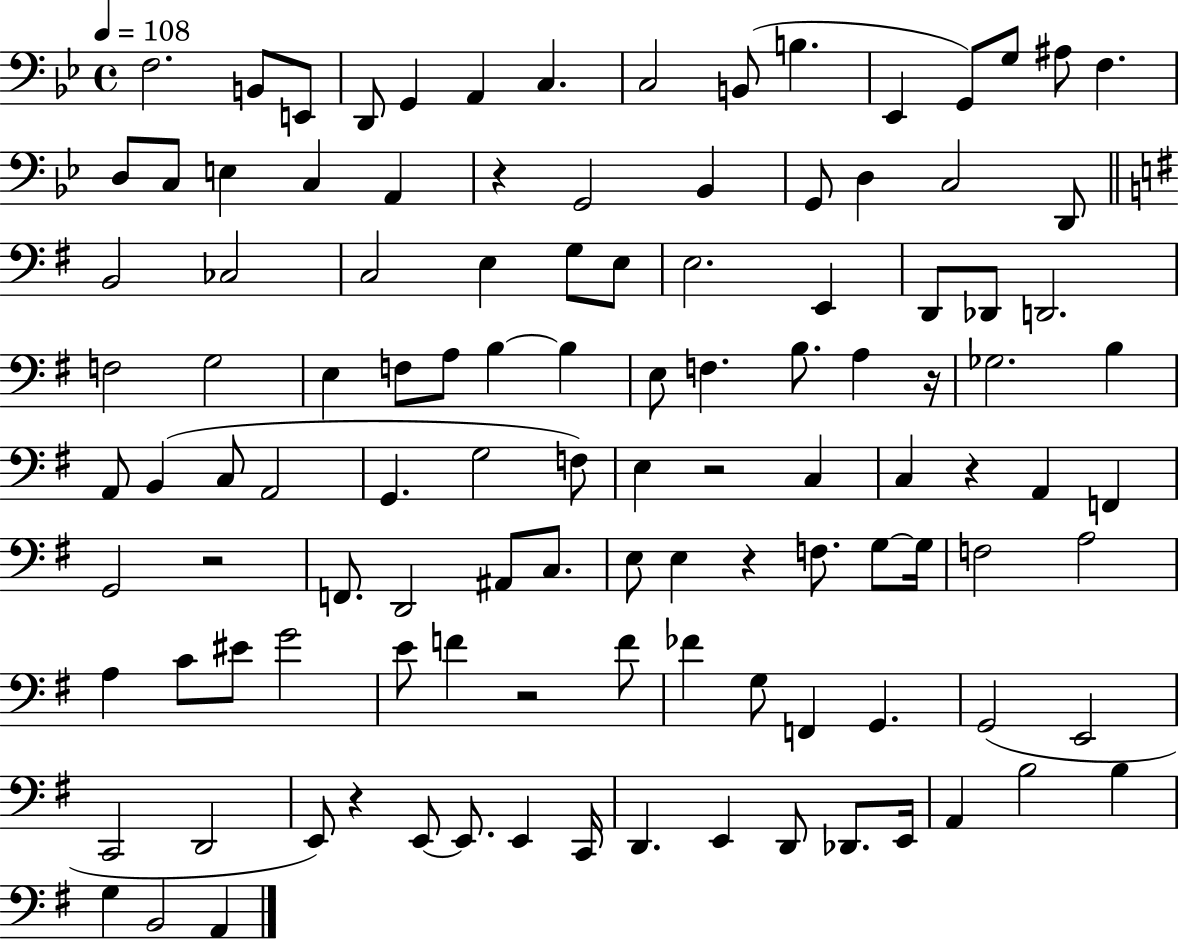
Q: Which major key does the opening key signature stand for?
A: Bb major